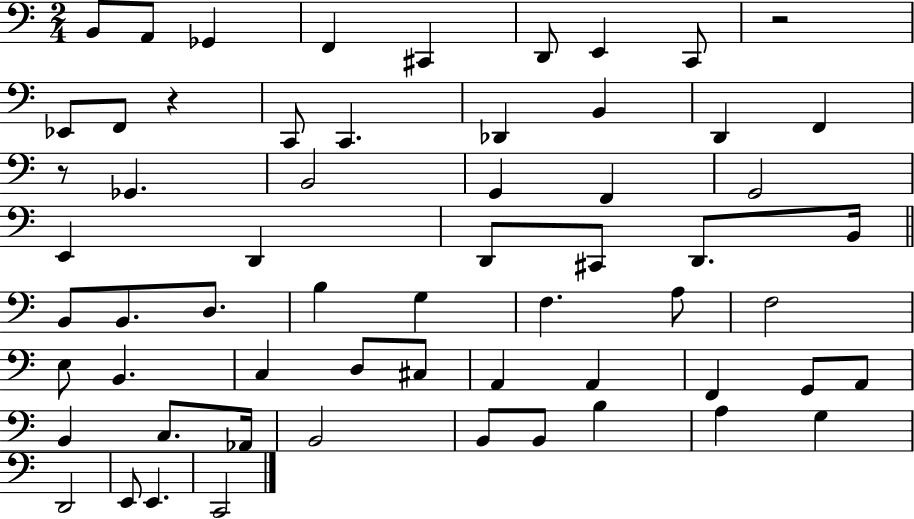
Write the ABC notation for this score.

X:1
T:
M:2/4
L:1/8
K:C clef=bass
B,, A,, _G,,2 | F,,2 ^C,,2 | D,, E,,2 C,, | z4 |
_E,, F,, z2 | C,, C,,3 | _D,,2 B,,2 | D,,2 F,,2 |
z _G,,3 | B,,4 | G,,2 F,,2 | G,,4 |
E,,2 D,,2 | D,, ^C,, D,,3/2 B,,/2 ||
K:Am clef=bass
B,, B,,3/2 D,3/2 | B,2 G,2 | F,3 A, | F,4 |
E, B,,3 | C,2 D, ^C, | A,,2 A,,2 | F,,2 G,, A,, |
B,,2 C,3/2 _A,,/2 | B,,4 | B,, B,, B,2 | A,2 G,2 |
D,,4 | E,, E,,3 | C,,4 |]